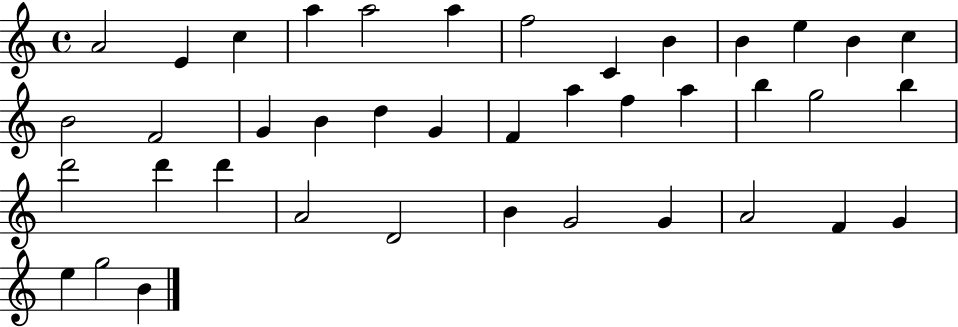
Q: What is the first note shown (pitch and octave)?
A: A4